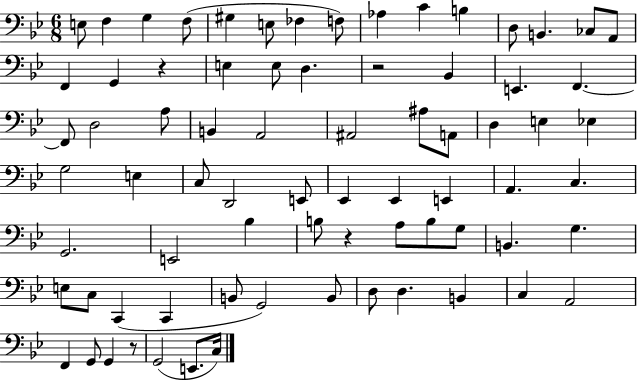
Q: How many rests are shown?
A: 4